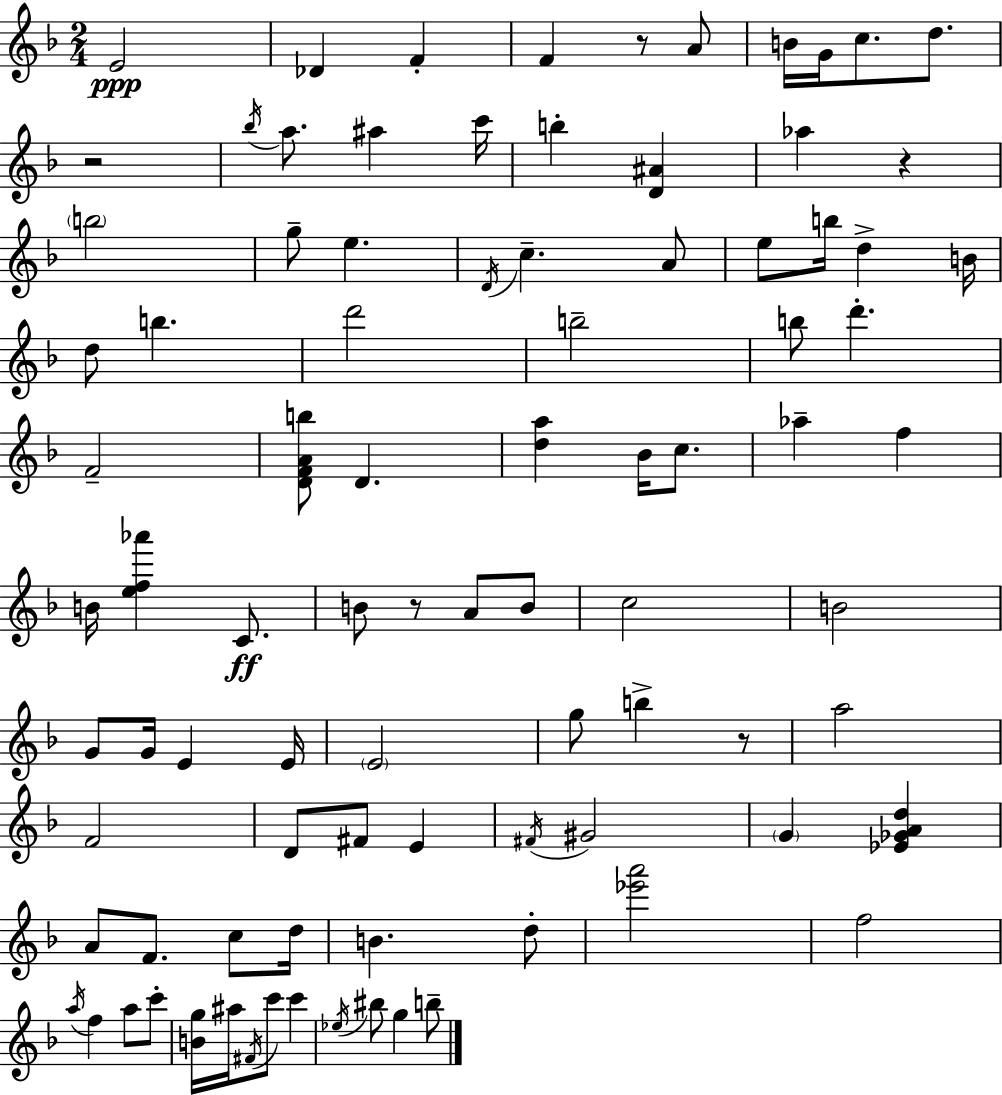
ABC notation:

X:1
T:
M:2/4
L:1/8
K:F
!ppp!E4 | _D2 .F2 | F2 z A | =B/2 G/2 c3/2 d3/2 |
z4 | {/b/2} a3/2 ^a2 c'/2 | .=b2 [D^A]2 | _a2 z2 |
=b4 | !tenuto!g e3 | {/D/2} !tenuto!c3 A | e =b/2 !accent!d2 =B/2 |
d =b3 | d'4 | !tenuto!=b4 | =b .d'3 |
!tenuto!F4 | [DFA=b] D3 | [da]2 B/2 c3/2 | !tenuto!_a2 f2 |
=B/2 [ef_a']2 !ff!C3/2 | =B z A =B | c4 | =B4 |
G G/2 E2 E/2 | E4 | g !accent!=b2 z | a4 |
F4 | D ^F E2 | {/^F/2} ^G4 | G2 [_E_GAd]2 |
A F3/2 c d/2 | =B3 .d | [_e'a']4 | f4 |
{/a/2} f2 a .c' | [=Bg]/2 ^a/2 {/^F/2} c' c'2 | {/_e/2} ^b g2 !tenuto!=b |]